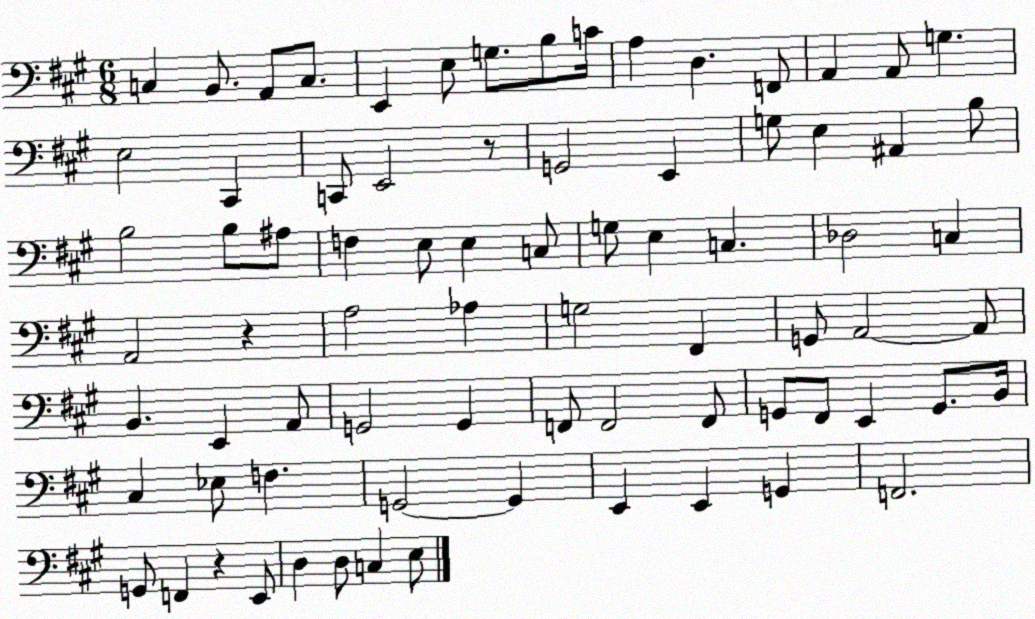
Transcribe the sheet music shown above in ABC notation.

X:1
T:
M:6/8
L:1/8
K:A clef=bass
=C,2 B,,3/2 A,, =C,3/2 | E,,2 E, =G,3/2 B, =C/2 | A,2 D,3 =F,, | A,,2 A,, =G,3 |
E,4 C,,2 | =C,, E,,4 z | =G,,4 E,,2 | =G, E,2 ^A,,2 B, |
B,4 B, ^A, | =F,2 E, E,2 =C, | =G, E,2 =C,3 | _D,4 =C,2 |
A,,4 z2 | A,4 _A,2 | =G,4 F,,2 | =G,, A,,4- A,, |
B,,3 E,,2 A,, | =G,,4 =G,,2 | =F,, =F,,4 =F,, | =G,, F,, E,,2 =G,,3/2 B,,/2 |
C,2 _E, =F,3 | =G,,4- =G,,2 | E,,2 E,,2 =G,,2 | =F,,6 |
=G,, =F,,2 z2 E,, | D,2 D, =C,2 E, |]